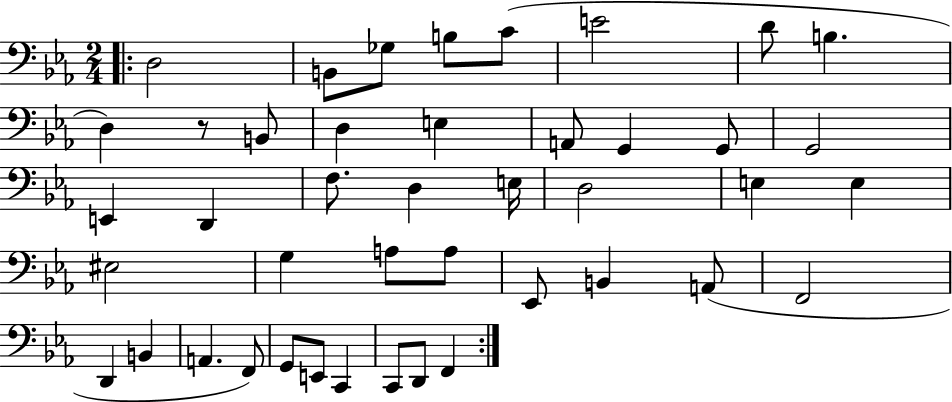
D3/h B2/e Gb3/e B3/e C4/e E4/h D4/e B3/q. D3/q R/e B2/e D3/q E3/q A2/e G2/q G2/e G2/h E2/q D2/q F3/e. D3/q E3/s D3/h E3/q E3/q E#3/h G3/q A3/e A3/e Eb2/e B2/q A2/e F2/h D2/q B2/q A2/q. F2/e G2/e E2/e C2/q C2/e D2/e F2/q